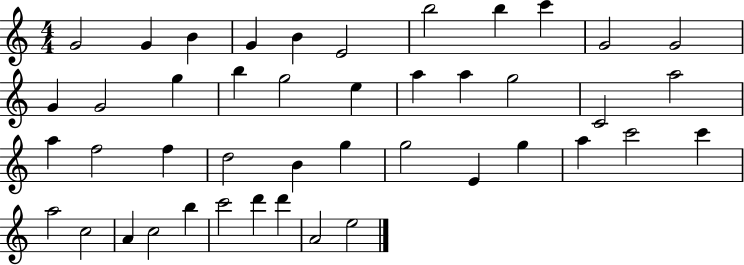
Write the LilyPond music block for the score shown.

{
  \clef treble
  \numericTimeSignature
  \time 4/4
  \key c \major
  g'2 g'4 b'4 | g'4 b'4 e'2 | b''2 b''4 c'''4 | g'2 g'2 | \break g'4 g'2 g''4 | b''4 g''2 e''4 | a''4 a''4 g''2 | c'2 a''2 | \break a''4 f''2 f''4 | d''2 b'4 g''4 | g''2 e'4 g''4 | a''4 c'''2 c'''4 | \break a''2 c''2 | a'4 c''2 b''4 | c'''2 d'''4 d'''4 | a'2 e''2 | \break \bar "|."
}